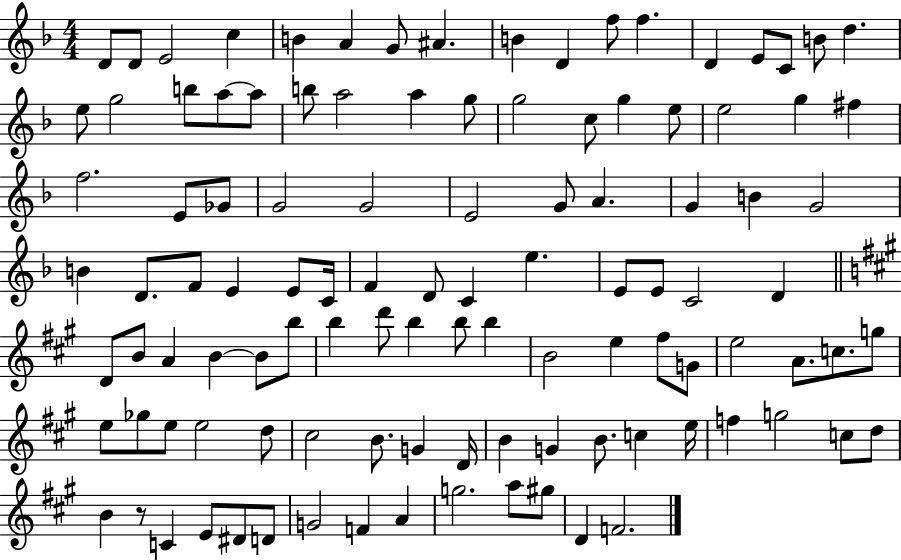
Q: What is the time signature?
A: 4/4